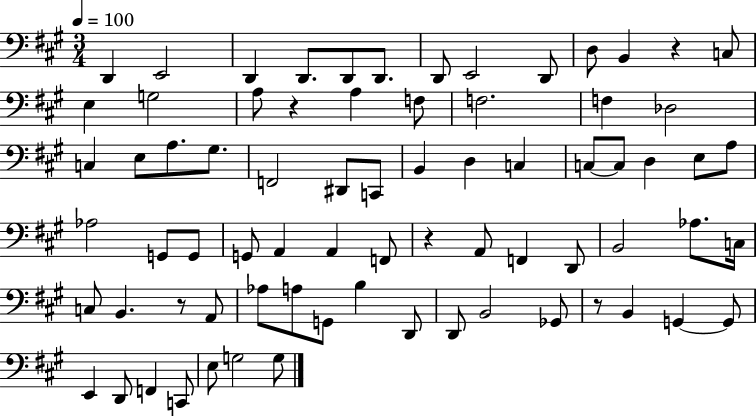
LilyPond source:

{
  \clef bass
  \numericTimeSignature
  \time 3/4
  \key a \major
  \tempo 4 = 100
  d,4 e,2 | d,4 d,8. d,8 d,8. | d,8 e,2 d,8 | d8 b,4 r4 c8 | \break e4 g2 | a8 r4 a4 f8 | f2. | f4 des2 | \break c4 e8 a8. gis8. | f,2 dis,8 c,8 | b,4 d4 c4 | c8~ c8 d4 e8 a8 | \break aes2 g,8 g,8 | g,8 a,4 a,4 f,8 | r4 a,8 f,4 d,8 | b,2 aes8. c16 | \break c8 b,4. r8 a,8 | aes8 a8 g,8 b4 d,8 | d,8 b,2 ges,8 | r8 b,4 g,4~ g,8 | \break e,4 d,8 f,4 c,8 | e8 g2 g8 | \bar "|."
}